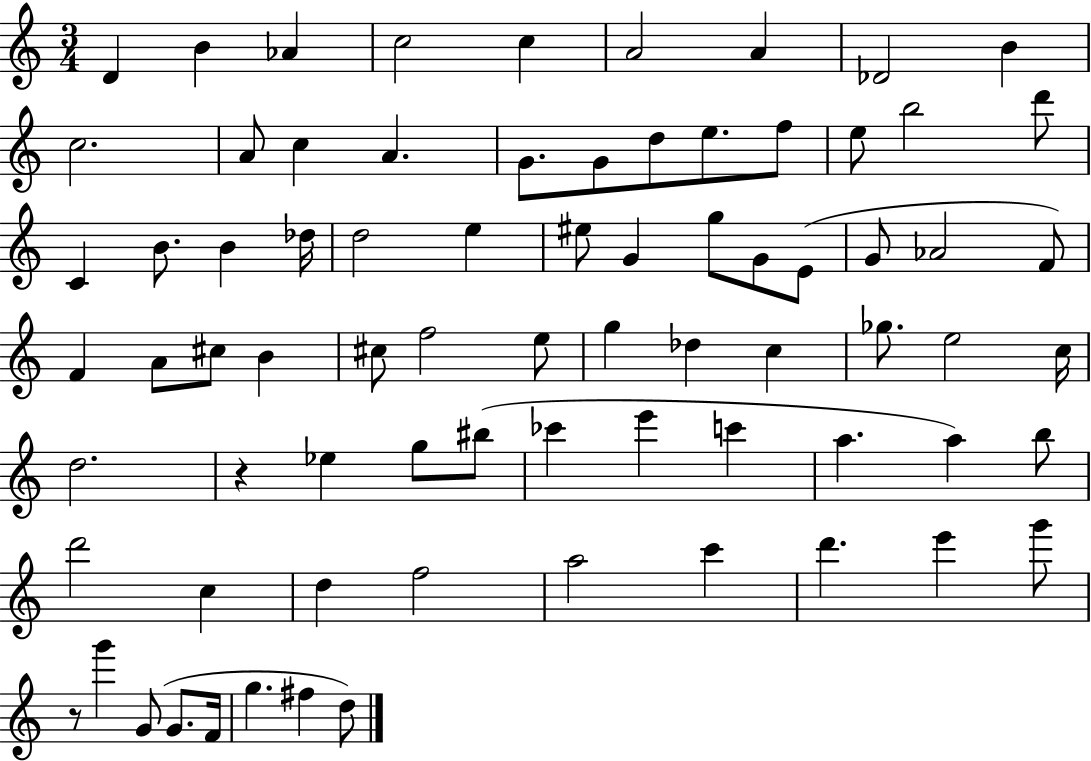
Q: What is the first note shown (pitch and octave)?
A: D4